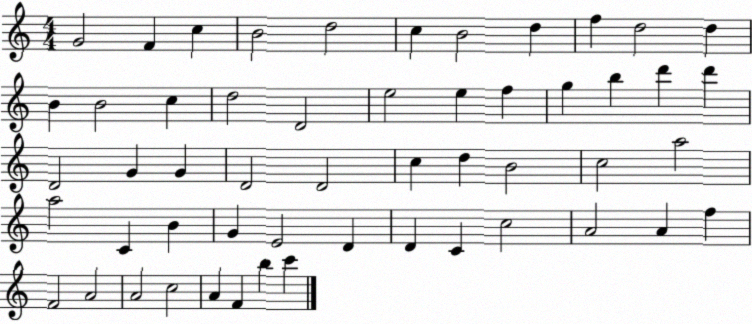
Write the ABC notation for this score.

X:1
T:
M:4/4
L:1/8
K:C
G4 F2 c2 | B4 d4 | c2 B4 d2 | f2 d4 d2 |
B2 B4 c2 | d4 D4 | e4 e2 f2 | g2 b2 d'2 d'2 |
D4 G2 G2 | D4 D4 | c2 d2 B4 | c4 a4 |
a4 C2 B2 | G2 E4 D2 | D2 C2 c4 | A4 A2 f2 |
F4 A4 | A4 c4 | A2 F2 b2 c'2 |]